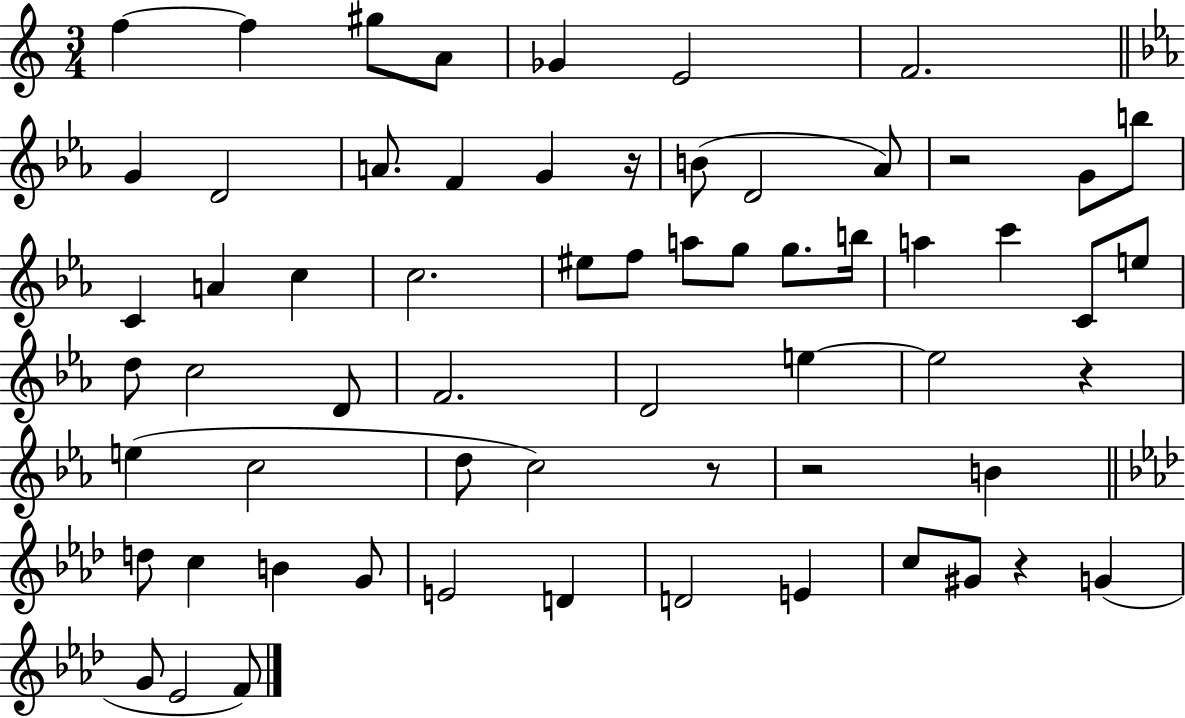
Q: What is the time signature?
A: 3/4